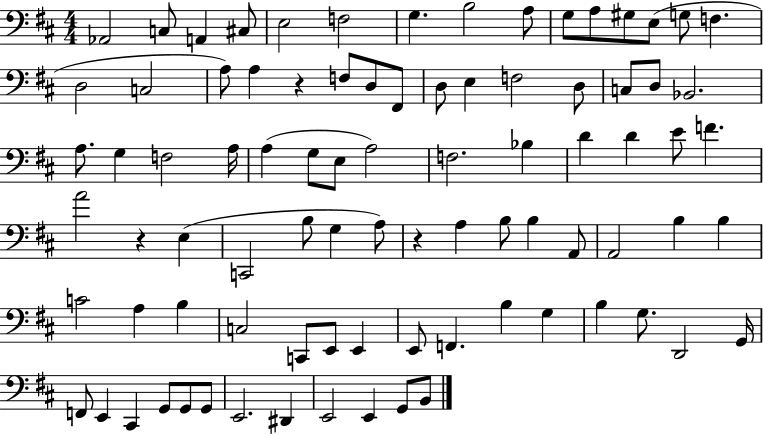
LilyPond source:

{
  \clef bass
  \numericTimeSignature
  \time 4/4
  \key d \major
  aes,2 c8 a,4 cis8 | e2 f2 | g4. b2 a8 | g8 a8 gis8 e8( g8 f4. | \break d2 c2 | a8) a4 r4 f8 d8 fis,8 | d8 e4 f2 d8 | c8 d8 bes,2. | \break a8. g4 f2 a16 | a4( g8 e8 a2) | f2. bes4 | d'4 d'4 e'8 f'4. | \break a'2 r4 e4( | c,2 b8 g4 a8) | r4 a4 b8 b4 a,8 | a,2 b4 b4 | \break c'2 a4 b4 | c2 c,8 e,8 e,4 | e,8 f,4. b4 g4 | b4 g8. d,2 g,16 | \break f,8 e,4 cis,4 g,8 g,8 g,8 | e,2. dis,4 | e,2 e,4 g,8 b,8 | \bar "|."
}